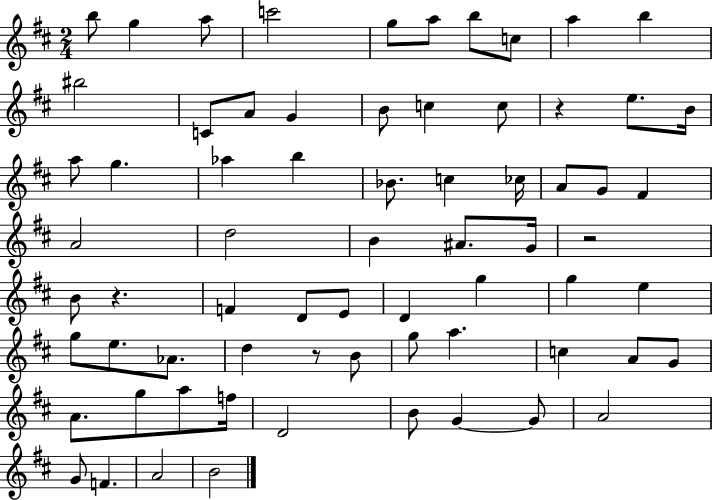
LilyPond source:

{
  \clef treble
  \numericTimeSignature
  \time 2/4
  \key d \major
  b''8 g''4 a''8 | c'''2 | g''8 a''8 b''8 c''8 | a''4 b''4 | \break bis''2 | c'8 a'8 g'4 | b'8 c''4 c''8 | r4 e''8. b'16 | \break a''8 g''4. | aes''4 b''4 | bes'8. c''4 ces''16 | a'8 g'8 fis'4 | \break a'2 | d''2 | b'4 ais'8. g'16 | r2 | \break b'8 r4. | f'4 d'8 e'8 | d'4 g''4 | g''4 e''4 | \break g''8 e''8. aes'8. | d''4 r8 b'8 | g''8 a''4. | c''4 a'8 g'8 | \break a'8. g''8 a''8 f''16 | d'2 | b'8 g'4~ g'8 | a'2 | \break g'8 f'4. | a'2 | b'2 | \bar "|."
}